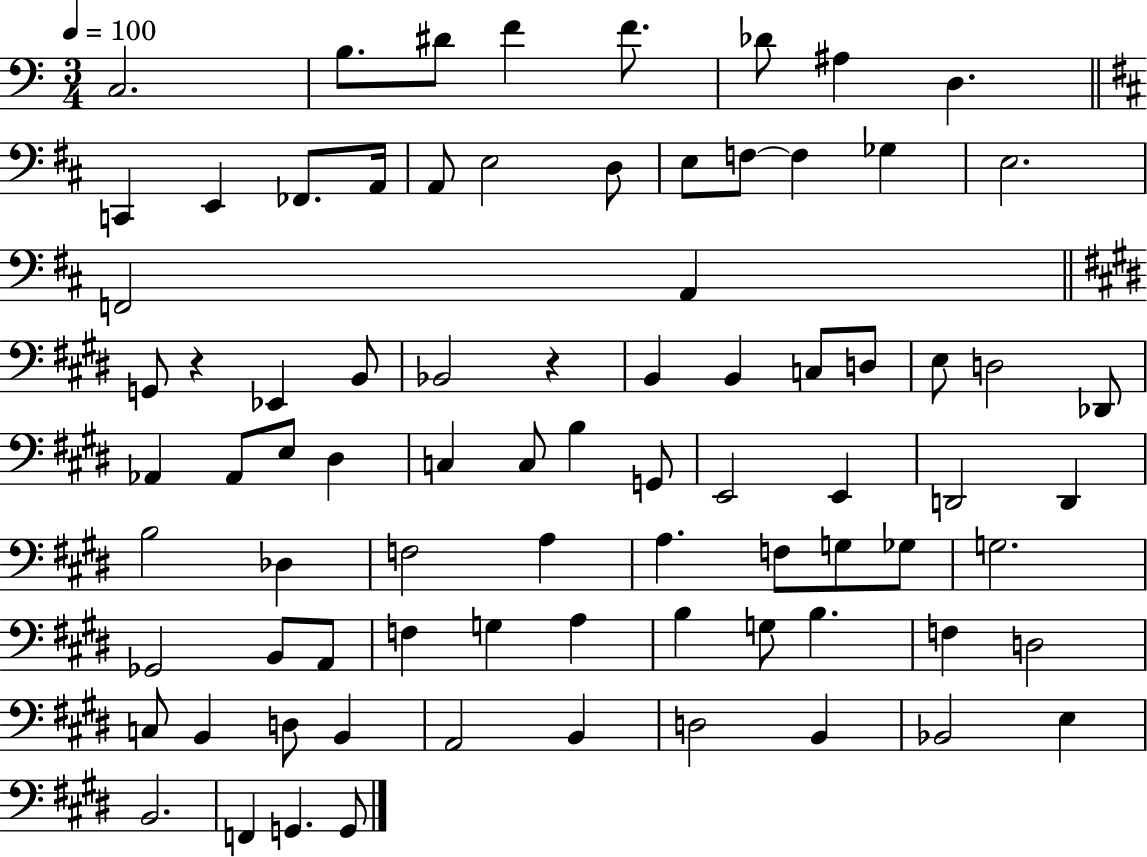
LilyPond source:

{
  \clef bass
  \numericTimeSignature
  \time 3/4
  \key c \major
  \tempo 4 = 100
  c2. | b8. dis'8 f'4 f'8. | des'8 ais4 d4. | \bar "||" \break \key d \major c,4 e,4 fes,8. a,16 | a,8 e2 d8 | e8 f8~ f4 ges4 | e2. | \break f,2 a,4 | \bar "||" \break \key e \major g,8 r4 ees,4 b,8 | bes,2 r4 | b,4 b,4 c8 d8 | e8 d2 des,8 | \break aes,4 aes,8 e8 dis4 | c4 c8 b4 g,8 | e,2 e,4 | d,2 d,4 | \break b2 des4 | f2 a4 | a4. f8 g8 ges8 | g2. | \break ges,2 b,8 a,8 | f4 g4 a4 | b4 g8 b4. | f4 d2 | \break c8 b,4 d8 b,4 | a,2 b,4 | d2 b,4 | bes,2 e4 | \break b,2. | f,4 g,4. g,8 | \bar "|."
}